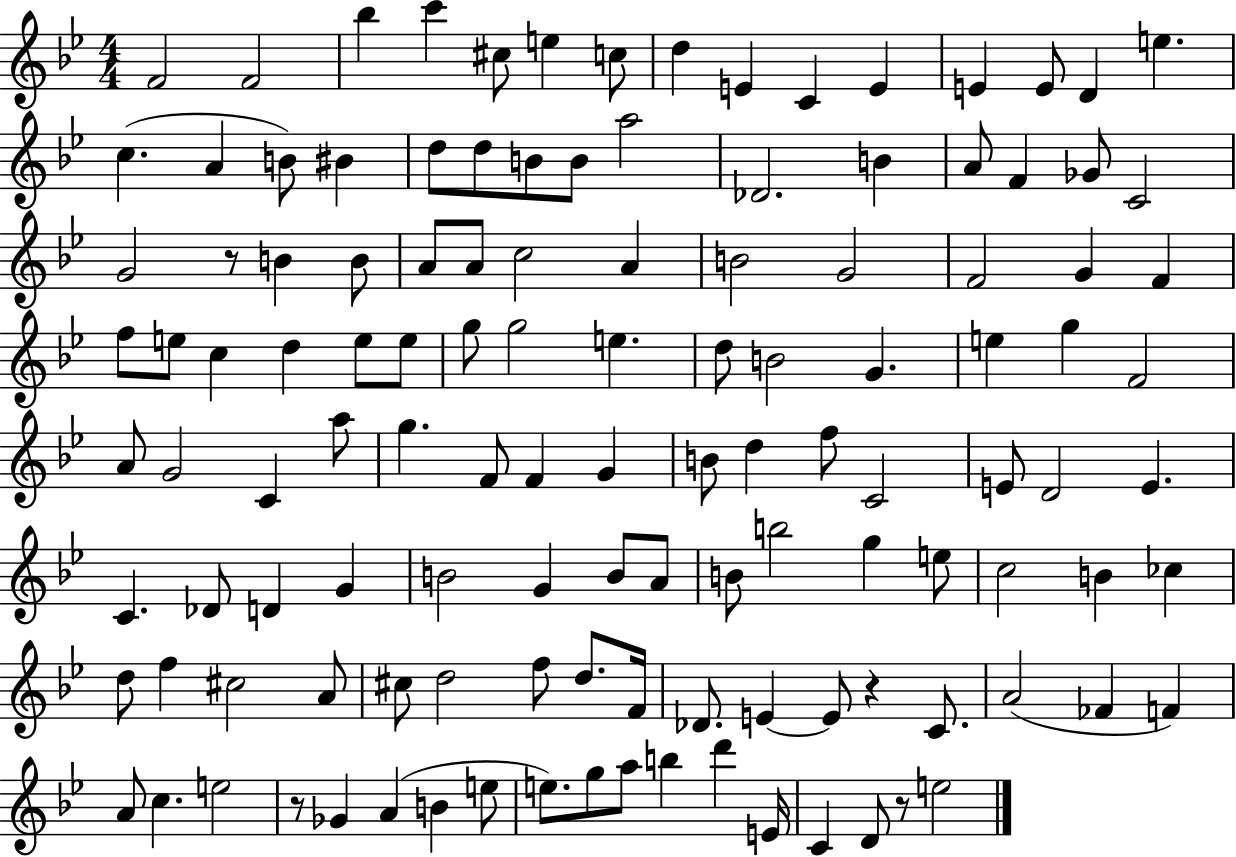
{
  \clef treble
  \numericTimeSignature
  \time 4/4
  \key bes \major
  f'2 f'2 | bes''4 c'''4 cis''8 e''4 c''8 | d''4 e'4 c'4 e'4 | e'4 e'8 d'4 e''4. | \break c''4.( a'4 b'8) bis'4 | d''8 d''8 b'8 b'8 a''2 | des'2. b'4 | a'8 f'4 ges'8 c'2 | \break g'2 r8 b'4 b'8 | a'8 a'8 c''2 a'4 | b'2 g'2 | f'2 g'4 f'4 | \break f''8 e''8 c''4 d''4 e''8 e''8 | g''8 g''2 e''4. | d''8 b'2 g'4. | e''4 g''4 f'2 | \break a'8 g'2 c'4 a''8 | g''4. f'8 f'4 g'4 | b'8 d''4 f''8 c'2 | e'8 d'2 e'4. | \break c'4. des'8 d'4 g'4 | b'2 g'4 b'8 a'8 | b'8 b''2 g''4 e''8 | c''2 b'4 ces''4 | \break d''8 f''4 cis''2 a'8 | cis''8 d''2 f''8 d''8. f'16 | des'8. e'4~ e'8 r4 c'8. | a'2( fes'4 f'4) | \break a'8 c''4. e''2 | r8 ges'4 a'4( b'4 e''8 | e''8.) g''8 a''8 b''4 d'''4 e'16 | c'4 d'8 r8 e''2 | \break \bar "|."
}